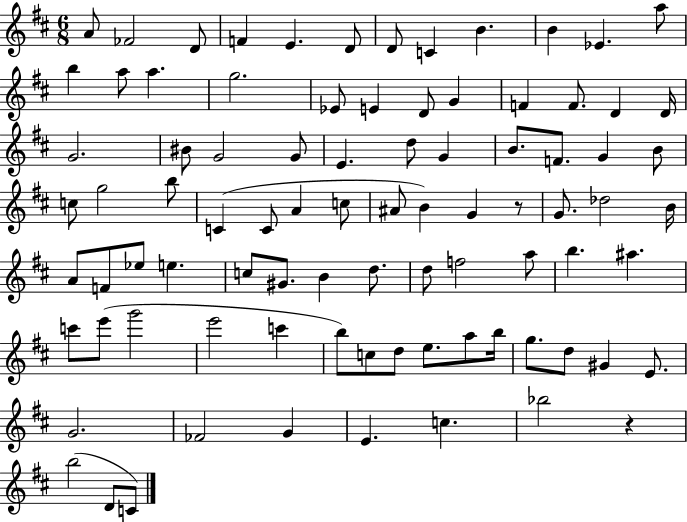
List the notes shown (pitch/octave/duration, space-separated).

A4/e Fb4/h D4/e F4/q E4/q. D4/e D4/e C4/q B4/q. B4/q Eb4/q. A5/e B5/q A5/e A5/q. G5/h. Eb4/e E4/q D4/e G4/q F4/q F4/e. D4/q D4/s G4/h. B#4/e G4/h G4/e E4/q. D5/e G4/q B4/e. F4/e. G4/q B4/e C5/e G5/h B5/e C4/q C4/e A4/q C5/e A#4/e B4/q G4/q R/e G4/e. Db5/h B4/s A4/e F4/e Eb5/e E5/q. C5/e G#4/e. B4/q D5/e. D5/e F5/h A5/e B5/q. A#5/q. C6/e E6/e G6/h E6/h C6/q B5/e C5/e D5/e E5/e. A5/e B5/s G5/e. D5/e G#4/q E4/e. G4/h. Fb4/h G4/q E4/q. C5/q. Bb5/h R/q B5/h D4/e C4/e